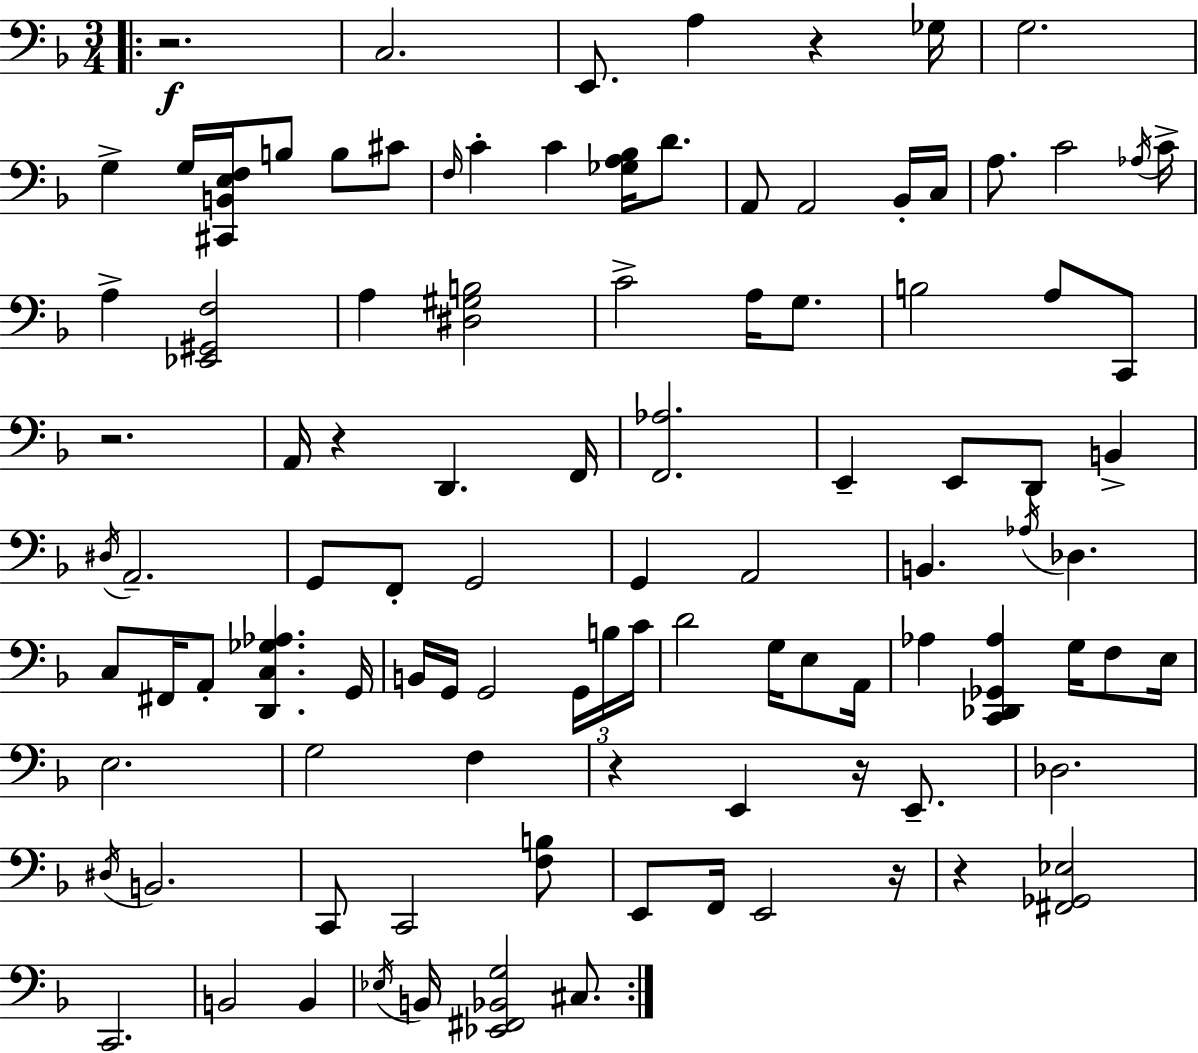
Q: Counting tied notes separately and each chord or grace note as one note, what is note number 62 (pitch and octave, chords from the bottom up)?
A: B3